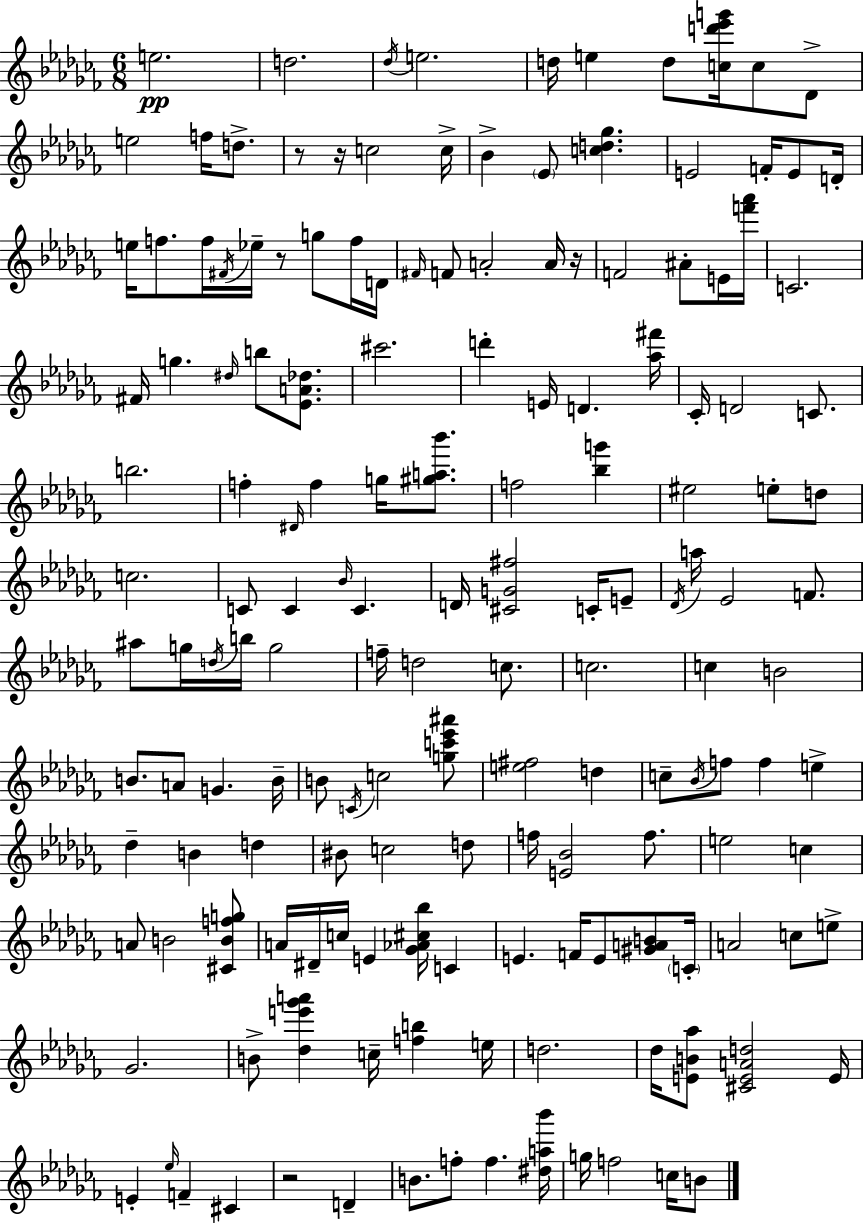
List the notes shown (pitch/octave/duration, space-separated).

E5/h. D5/h. {Db5/s} E5/h. D5/s E5/q D5/e [C5,D6,Eb6,G6]/s C5/e Db4/e E5/h F5/s D5/e. R/e R/s C5/h C5/s Bb4/q Eb4/e [C5,D5,Gb5]/q. E4/h F4/s E4/e D4/s E5/s F5/e. F5/s {F#4/s} Eb5/s R/e G5/e F5/s D4/s {F#4/s} F4/e A4/h A4/s R/s F4/h A#4/e E4/s [F6,Ab6]/s C4/h. F#4/s G5/q. {D#5/s} B5/e [Eb4,A4,Db5]/e. C#6/h. D6/q E4/s D4/q. [Ab5,F#6]/s Cb4/s D4/h C4/e. B5/h. F5/q {D#4/s} F5/q G5/s [G#5,A5,Bb6]/e. F5/h [Bb5,G6]/q E#5/h E5/e D5/e C5/h. C4/e C4/q {Bb4/s} C4/q. D4/s [C#4,G4,F#5]/h C4/s E4/e {Db4/s} A5/s Eb4/h F4/e. A#5/e G5/s {D5/s} B5/s G5/h F5/s D5/h C5/e. C5/h. C5/q B4/h B4/e. A4/e G4/q. B4/s B4/e {C4/s} C5/h [G5,C6,Eb6,A#6]/e [E5,F#5]/h D5/q C5/e {Bb4/s} F5/e F5/q E5/q Db5/q B4/q D5/q B#4/e C5/h D5/e F5/s [E4,Bb4]/h F5/e. E5/h C5/q A4/e B4/h [C#4,B4,F5,G5]/e A4/s D#4/s C5/s E4/q [Gb4,Ab4,C#5,Bb5]/s C4/q E4/q. F4/s E4/e [G#4,A4,B4]/e C4/s A4/h C5/e E5/e Gb4/h. B4/e [Db5,E6,Gb6,A6]/q C5/s [F5,B5]/q E5/s D5/h. Db5/s [E4,B4,Ab5]/e [C#4,E4,A4,D5]/h E4/s E4/q {Eb5/s} F4/q C#4/q R/h D4/q B4/e. F5/e F5/q. [D#5,A5,Bb6]/s G5/s F5/h C5/s B4/e